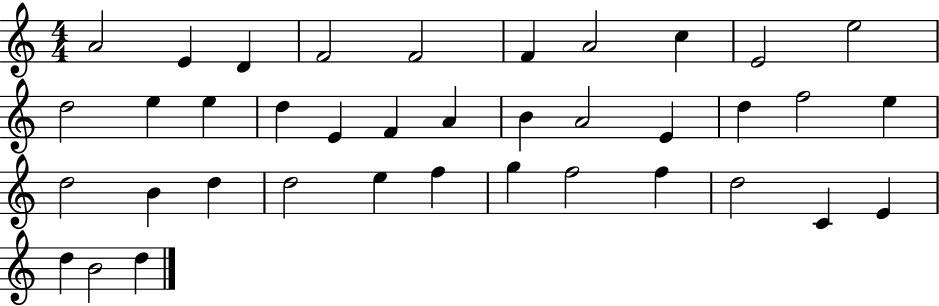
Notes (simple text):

A4/h E4/q D4/q F4/h F4/h F4/q A4/h C5/q E4/h E5/h D5/h E5/q E5/q D5/q E4/q F4/q A4/q B4/q A4/h E4/q D5/q F5/h E5/q D5/h B4/q D5/q D5/h E5/q F5/q G5/q F5/h F5/q D5/h C4/q E4/q D5/q B4/h D5/q